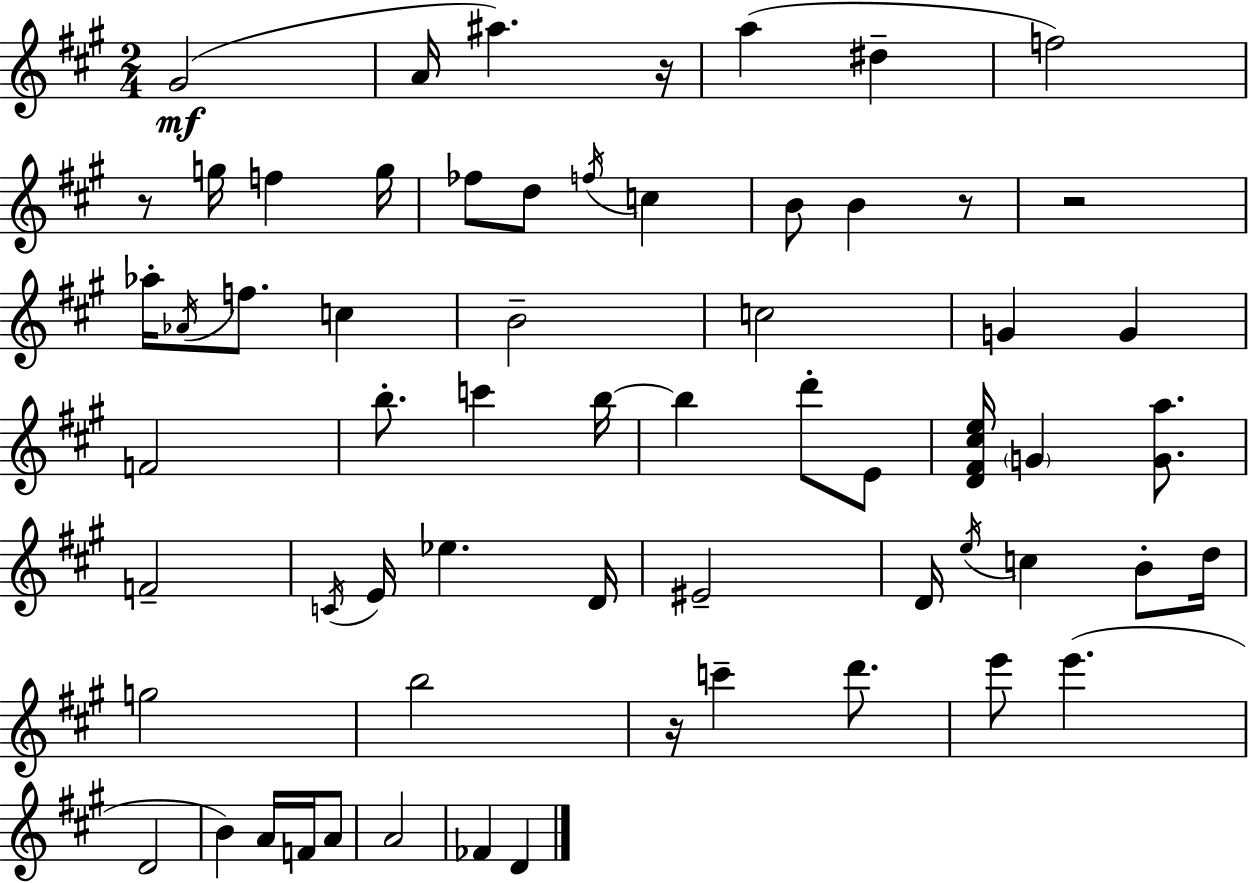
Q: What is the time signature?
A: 2/4